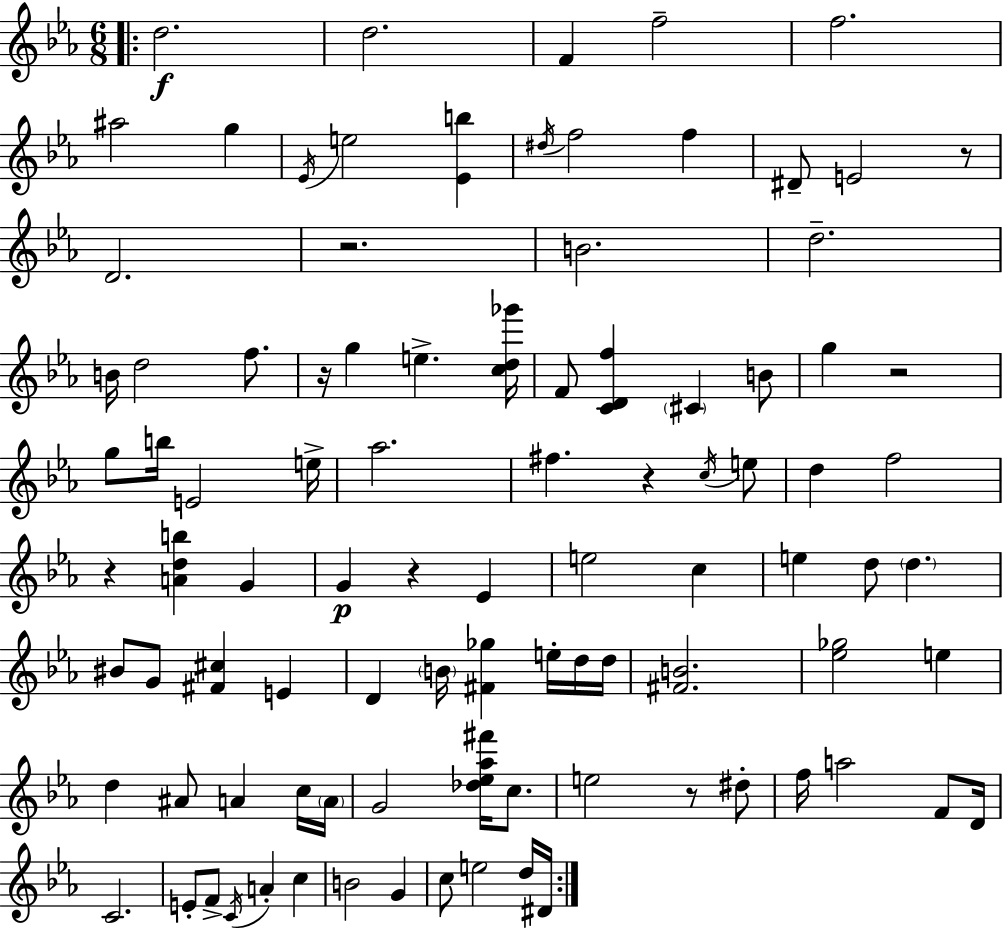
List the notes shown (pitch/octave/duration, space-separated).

D5/h. D5/h. F4/q F5/h F5/h. A#5/h G5/q {Eb4/s} E5/h [Eb4,B5]/q {D#5/s} F5/h F5/q D#4/e E4/h R/e D4/h. R/h. B4/h. D5/h. B4/s D5/h F5/e. R/s G5/q E5/q. [C5,D5,Gb6]/s F4/e [C4,D4,F5]/q C#4/q B4/e G5/q R/h G5/e B5/s E4/h E5/s Ab5/h. F#5/q. R/q {C5/s} E5/e D5/q F5/h R/q [A4,D5,B5]/q G4/q G4/q R/q Eb4/q E5/h C5/q E5/q D5/e D5/q. B#4/e G4/e [F#4,C#5]/q E4/q D4/q B4/s [F#4,Gb5]/q E5/s D5/s D5/s [F#4,B4]/h. [Eb5,Gb5]/h E5/q D5/q A#4/e A4/q C5/s A4/s G4/h [Db5,Eb5,Ab5,F#6]/s C5/e. E5/h R/e D#5/e F5/s A5/h F4/e D4/s C4/h. E4/e F4/e {C4/s} A4/q C5/q B4/h G4/q C5/e E5/h D5/s D#4/s